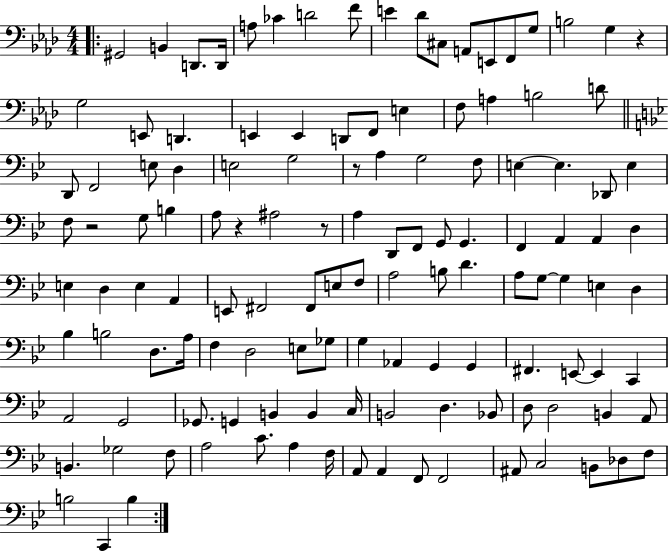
X:1
T:
M:4/4
L:1/8
K:Ab clef=bass
|: ^G,,4 =B,,2 =D,,3/2 =D,,/2 | =A, _C2 =D4 F | =E2 D ^C, =A,, =E,, F,, G, | =B,4 G,2 z2 |
G,4 =E,, =D,,3 | =E,,2 =E,,2 =D,, F,, =E,2 | F, =A,2 =B,4 =D ||
K:Bb clef=bass
D,, F,,4 =E, D,2 | =E,4 G,4 | z A,2 G,4 F, | =E,2- =E,3 _D,, =E,2 |
F, z4 G, =B,2 | A, z2 ^A,4 z | A,2 D,, F,, G,, G,,3 | F,,2 A,,2 A,,2 D,2 |
=E,2 D,2 =E,2 A,,2 | =E,, ^F,,4 ^F,, =E, =F, | A,4 =B, D3 | A, G,- G,2 =E,2 D,2 |
B,2 =B,4 D,3/2 A,/2 | F,2 D,4 =E, _G, | G,2 _A,,2 G,,2 G,,2 | ^F,,3 =E,,- =E,,2 C,,2 |
A,,4 G,,4 | _G,,3/2 =G,,2 =B,,2 =B,,2 C,/2 | =B,,4 D,3 _B,, | D, D,4 =B,,2 A,, |
=B,,3 _G,4 F, | A,4 C3/2 A,2 F,/2 | A,, A,,2 F,, F,,4 | ^A,, C,4 =B,, _D, F, |
=B,4 C,,2 =B,2 :|